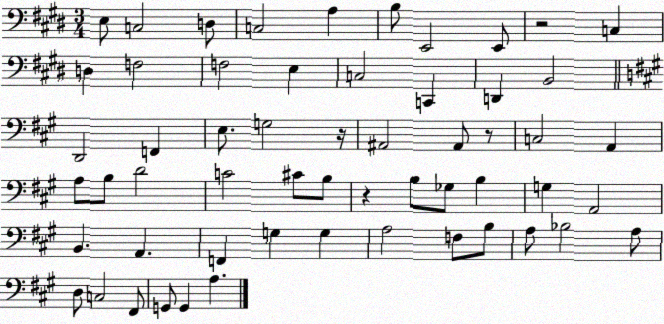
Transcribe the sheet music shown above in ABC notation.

X:1
T:
M:3/4
L:1/8
K:E clef=bass
E, =C,4 =D, | =C,4 A,2 | B, E,,4 E,, | z4 =C,2 |
=D,2 =F,4 | =F,4 E,2 | =C,4 =C,,2 | =D,,2 B,,4 ||
K:A clef=bass
D,,4 =F,,2 | E,3/2 =G,4 z/2 | ^A,,4 ^A,, z | =C,4 A,,2 |
A, B, D4 | =C4 ^C B, | z2 B, _G, B,2 | =G,2 A,,4 |
B,,3 A,,3 | =F,,2 =G,2 =G,2 | A,4 =F, B, | A, _B,4 A, |
D, =C,4 F,, | =G,, =G,,2 A,3 |]